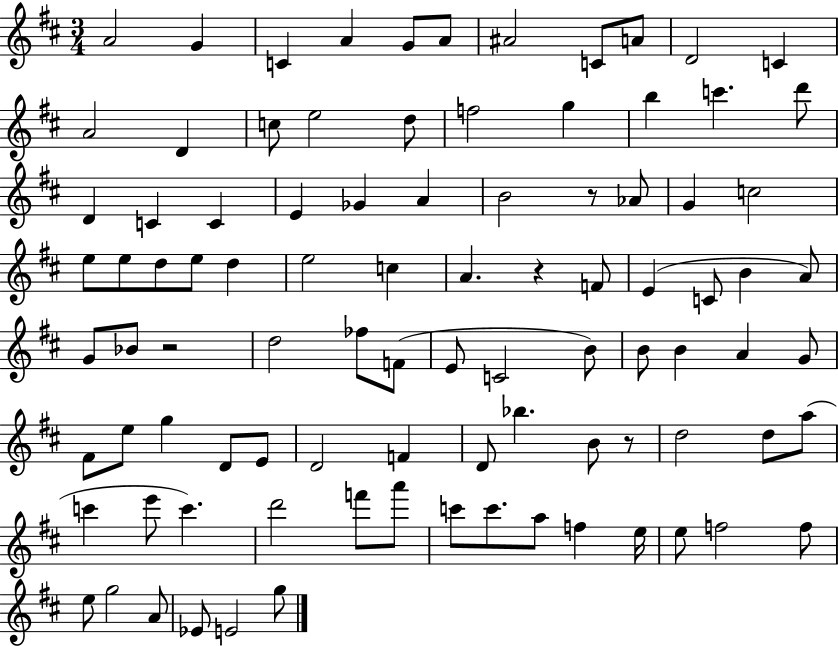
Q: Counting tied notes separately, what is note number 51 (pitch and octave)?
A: C4